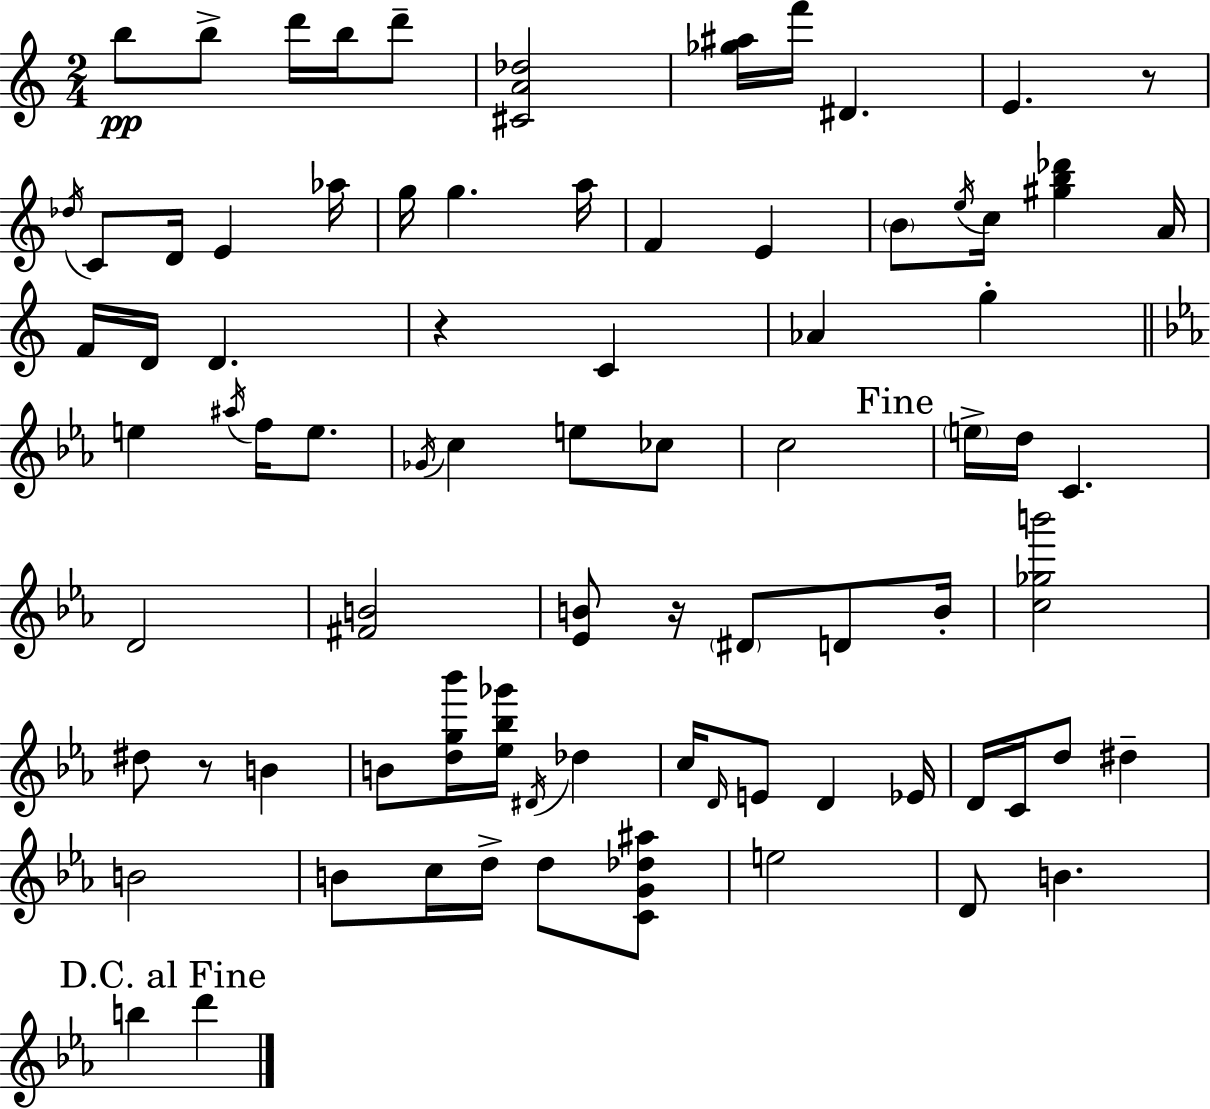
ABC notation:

X:1
T:
M:2/4
L:1/8
K:Am
!pp!b !accent!b d'/2 b/2 !tenuto!d' | [^CA_d]4 | [_g^a]/2 f'/2 ^D3 | E3 z |
{/_d/2} C =D/2 E2 _a/2 | g/2 g3 a/2 | F2 E2 | B {/e/2} c/2 [^gb_d']2 A/2 |
F/2 D/2 D3 | z2 C2 | _A2 .g2 ||
K:Cm
=e2 {/^a/2} f/2 =e3/2 | {/_G/2} c2 =e _c | c4 "^Fine"| !accent!=e/2 d/2 C3 |
D4 | [^F=B]4 | [E=B] z/2 ^D =D .=B/2 | [c_g=b']4 |
^d z =B2 | =B [dg_b']/2 [e_b_g']/2 {/^D/2} _d2 | c/2 {D/2} =E D2 _E/2 | D/2 C/2 d !tenuto!^d2 |
=B4 | =B c/2 !accent!d/2 d [CG_d^a] | =e4 | D =B3 |
=b2 d'2 "^D.C. al Fine"|]